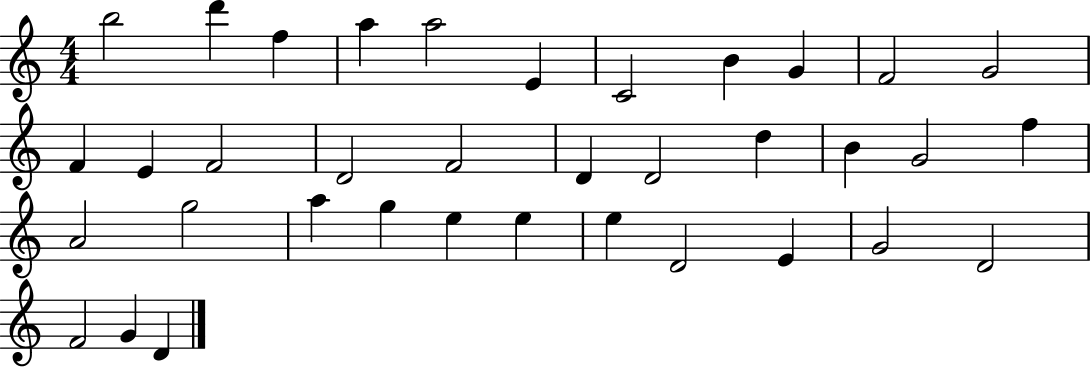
X:1
T:
M:4/4
L:1/8
K:C
b4 d'2 f2 | a2 a4 E2 | C4 B2 G2 | F4 G4 |
F2 E2 F4 | D4 F4 | D2 D4 d2 | B2 G4 f2 |
A4 g4 | a2 g2 e2 e2 | e2 D4 E2 | G4 D4 |
F4 G2 D2 |]